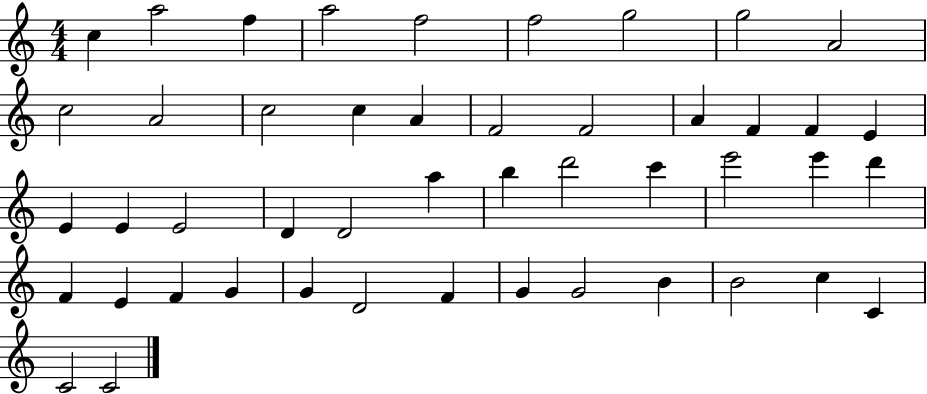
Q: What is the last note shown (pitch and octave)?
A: C4